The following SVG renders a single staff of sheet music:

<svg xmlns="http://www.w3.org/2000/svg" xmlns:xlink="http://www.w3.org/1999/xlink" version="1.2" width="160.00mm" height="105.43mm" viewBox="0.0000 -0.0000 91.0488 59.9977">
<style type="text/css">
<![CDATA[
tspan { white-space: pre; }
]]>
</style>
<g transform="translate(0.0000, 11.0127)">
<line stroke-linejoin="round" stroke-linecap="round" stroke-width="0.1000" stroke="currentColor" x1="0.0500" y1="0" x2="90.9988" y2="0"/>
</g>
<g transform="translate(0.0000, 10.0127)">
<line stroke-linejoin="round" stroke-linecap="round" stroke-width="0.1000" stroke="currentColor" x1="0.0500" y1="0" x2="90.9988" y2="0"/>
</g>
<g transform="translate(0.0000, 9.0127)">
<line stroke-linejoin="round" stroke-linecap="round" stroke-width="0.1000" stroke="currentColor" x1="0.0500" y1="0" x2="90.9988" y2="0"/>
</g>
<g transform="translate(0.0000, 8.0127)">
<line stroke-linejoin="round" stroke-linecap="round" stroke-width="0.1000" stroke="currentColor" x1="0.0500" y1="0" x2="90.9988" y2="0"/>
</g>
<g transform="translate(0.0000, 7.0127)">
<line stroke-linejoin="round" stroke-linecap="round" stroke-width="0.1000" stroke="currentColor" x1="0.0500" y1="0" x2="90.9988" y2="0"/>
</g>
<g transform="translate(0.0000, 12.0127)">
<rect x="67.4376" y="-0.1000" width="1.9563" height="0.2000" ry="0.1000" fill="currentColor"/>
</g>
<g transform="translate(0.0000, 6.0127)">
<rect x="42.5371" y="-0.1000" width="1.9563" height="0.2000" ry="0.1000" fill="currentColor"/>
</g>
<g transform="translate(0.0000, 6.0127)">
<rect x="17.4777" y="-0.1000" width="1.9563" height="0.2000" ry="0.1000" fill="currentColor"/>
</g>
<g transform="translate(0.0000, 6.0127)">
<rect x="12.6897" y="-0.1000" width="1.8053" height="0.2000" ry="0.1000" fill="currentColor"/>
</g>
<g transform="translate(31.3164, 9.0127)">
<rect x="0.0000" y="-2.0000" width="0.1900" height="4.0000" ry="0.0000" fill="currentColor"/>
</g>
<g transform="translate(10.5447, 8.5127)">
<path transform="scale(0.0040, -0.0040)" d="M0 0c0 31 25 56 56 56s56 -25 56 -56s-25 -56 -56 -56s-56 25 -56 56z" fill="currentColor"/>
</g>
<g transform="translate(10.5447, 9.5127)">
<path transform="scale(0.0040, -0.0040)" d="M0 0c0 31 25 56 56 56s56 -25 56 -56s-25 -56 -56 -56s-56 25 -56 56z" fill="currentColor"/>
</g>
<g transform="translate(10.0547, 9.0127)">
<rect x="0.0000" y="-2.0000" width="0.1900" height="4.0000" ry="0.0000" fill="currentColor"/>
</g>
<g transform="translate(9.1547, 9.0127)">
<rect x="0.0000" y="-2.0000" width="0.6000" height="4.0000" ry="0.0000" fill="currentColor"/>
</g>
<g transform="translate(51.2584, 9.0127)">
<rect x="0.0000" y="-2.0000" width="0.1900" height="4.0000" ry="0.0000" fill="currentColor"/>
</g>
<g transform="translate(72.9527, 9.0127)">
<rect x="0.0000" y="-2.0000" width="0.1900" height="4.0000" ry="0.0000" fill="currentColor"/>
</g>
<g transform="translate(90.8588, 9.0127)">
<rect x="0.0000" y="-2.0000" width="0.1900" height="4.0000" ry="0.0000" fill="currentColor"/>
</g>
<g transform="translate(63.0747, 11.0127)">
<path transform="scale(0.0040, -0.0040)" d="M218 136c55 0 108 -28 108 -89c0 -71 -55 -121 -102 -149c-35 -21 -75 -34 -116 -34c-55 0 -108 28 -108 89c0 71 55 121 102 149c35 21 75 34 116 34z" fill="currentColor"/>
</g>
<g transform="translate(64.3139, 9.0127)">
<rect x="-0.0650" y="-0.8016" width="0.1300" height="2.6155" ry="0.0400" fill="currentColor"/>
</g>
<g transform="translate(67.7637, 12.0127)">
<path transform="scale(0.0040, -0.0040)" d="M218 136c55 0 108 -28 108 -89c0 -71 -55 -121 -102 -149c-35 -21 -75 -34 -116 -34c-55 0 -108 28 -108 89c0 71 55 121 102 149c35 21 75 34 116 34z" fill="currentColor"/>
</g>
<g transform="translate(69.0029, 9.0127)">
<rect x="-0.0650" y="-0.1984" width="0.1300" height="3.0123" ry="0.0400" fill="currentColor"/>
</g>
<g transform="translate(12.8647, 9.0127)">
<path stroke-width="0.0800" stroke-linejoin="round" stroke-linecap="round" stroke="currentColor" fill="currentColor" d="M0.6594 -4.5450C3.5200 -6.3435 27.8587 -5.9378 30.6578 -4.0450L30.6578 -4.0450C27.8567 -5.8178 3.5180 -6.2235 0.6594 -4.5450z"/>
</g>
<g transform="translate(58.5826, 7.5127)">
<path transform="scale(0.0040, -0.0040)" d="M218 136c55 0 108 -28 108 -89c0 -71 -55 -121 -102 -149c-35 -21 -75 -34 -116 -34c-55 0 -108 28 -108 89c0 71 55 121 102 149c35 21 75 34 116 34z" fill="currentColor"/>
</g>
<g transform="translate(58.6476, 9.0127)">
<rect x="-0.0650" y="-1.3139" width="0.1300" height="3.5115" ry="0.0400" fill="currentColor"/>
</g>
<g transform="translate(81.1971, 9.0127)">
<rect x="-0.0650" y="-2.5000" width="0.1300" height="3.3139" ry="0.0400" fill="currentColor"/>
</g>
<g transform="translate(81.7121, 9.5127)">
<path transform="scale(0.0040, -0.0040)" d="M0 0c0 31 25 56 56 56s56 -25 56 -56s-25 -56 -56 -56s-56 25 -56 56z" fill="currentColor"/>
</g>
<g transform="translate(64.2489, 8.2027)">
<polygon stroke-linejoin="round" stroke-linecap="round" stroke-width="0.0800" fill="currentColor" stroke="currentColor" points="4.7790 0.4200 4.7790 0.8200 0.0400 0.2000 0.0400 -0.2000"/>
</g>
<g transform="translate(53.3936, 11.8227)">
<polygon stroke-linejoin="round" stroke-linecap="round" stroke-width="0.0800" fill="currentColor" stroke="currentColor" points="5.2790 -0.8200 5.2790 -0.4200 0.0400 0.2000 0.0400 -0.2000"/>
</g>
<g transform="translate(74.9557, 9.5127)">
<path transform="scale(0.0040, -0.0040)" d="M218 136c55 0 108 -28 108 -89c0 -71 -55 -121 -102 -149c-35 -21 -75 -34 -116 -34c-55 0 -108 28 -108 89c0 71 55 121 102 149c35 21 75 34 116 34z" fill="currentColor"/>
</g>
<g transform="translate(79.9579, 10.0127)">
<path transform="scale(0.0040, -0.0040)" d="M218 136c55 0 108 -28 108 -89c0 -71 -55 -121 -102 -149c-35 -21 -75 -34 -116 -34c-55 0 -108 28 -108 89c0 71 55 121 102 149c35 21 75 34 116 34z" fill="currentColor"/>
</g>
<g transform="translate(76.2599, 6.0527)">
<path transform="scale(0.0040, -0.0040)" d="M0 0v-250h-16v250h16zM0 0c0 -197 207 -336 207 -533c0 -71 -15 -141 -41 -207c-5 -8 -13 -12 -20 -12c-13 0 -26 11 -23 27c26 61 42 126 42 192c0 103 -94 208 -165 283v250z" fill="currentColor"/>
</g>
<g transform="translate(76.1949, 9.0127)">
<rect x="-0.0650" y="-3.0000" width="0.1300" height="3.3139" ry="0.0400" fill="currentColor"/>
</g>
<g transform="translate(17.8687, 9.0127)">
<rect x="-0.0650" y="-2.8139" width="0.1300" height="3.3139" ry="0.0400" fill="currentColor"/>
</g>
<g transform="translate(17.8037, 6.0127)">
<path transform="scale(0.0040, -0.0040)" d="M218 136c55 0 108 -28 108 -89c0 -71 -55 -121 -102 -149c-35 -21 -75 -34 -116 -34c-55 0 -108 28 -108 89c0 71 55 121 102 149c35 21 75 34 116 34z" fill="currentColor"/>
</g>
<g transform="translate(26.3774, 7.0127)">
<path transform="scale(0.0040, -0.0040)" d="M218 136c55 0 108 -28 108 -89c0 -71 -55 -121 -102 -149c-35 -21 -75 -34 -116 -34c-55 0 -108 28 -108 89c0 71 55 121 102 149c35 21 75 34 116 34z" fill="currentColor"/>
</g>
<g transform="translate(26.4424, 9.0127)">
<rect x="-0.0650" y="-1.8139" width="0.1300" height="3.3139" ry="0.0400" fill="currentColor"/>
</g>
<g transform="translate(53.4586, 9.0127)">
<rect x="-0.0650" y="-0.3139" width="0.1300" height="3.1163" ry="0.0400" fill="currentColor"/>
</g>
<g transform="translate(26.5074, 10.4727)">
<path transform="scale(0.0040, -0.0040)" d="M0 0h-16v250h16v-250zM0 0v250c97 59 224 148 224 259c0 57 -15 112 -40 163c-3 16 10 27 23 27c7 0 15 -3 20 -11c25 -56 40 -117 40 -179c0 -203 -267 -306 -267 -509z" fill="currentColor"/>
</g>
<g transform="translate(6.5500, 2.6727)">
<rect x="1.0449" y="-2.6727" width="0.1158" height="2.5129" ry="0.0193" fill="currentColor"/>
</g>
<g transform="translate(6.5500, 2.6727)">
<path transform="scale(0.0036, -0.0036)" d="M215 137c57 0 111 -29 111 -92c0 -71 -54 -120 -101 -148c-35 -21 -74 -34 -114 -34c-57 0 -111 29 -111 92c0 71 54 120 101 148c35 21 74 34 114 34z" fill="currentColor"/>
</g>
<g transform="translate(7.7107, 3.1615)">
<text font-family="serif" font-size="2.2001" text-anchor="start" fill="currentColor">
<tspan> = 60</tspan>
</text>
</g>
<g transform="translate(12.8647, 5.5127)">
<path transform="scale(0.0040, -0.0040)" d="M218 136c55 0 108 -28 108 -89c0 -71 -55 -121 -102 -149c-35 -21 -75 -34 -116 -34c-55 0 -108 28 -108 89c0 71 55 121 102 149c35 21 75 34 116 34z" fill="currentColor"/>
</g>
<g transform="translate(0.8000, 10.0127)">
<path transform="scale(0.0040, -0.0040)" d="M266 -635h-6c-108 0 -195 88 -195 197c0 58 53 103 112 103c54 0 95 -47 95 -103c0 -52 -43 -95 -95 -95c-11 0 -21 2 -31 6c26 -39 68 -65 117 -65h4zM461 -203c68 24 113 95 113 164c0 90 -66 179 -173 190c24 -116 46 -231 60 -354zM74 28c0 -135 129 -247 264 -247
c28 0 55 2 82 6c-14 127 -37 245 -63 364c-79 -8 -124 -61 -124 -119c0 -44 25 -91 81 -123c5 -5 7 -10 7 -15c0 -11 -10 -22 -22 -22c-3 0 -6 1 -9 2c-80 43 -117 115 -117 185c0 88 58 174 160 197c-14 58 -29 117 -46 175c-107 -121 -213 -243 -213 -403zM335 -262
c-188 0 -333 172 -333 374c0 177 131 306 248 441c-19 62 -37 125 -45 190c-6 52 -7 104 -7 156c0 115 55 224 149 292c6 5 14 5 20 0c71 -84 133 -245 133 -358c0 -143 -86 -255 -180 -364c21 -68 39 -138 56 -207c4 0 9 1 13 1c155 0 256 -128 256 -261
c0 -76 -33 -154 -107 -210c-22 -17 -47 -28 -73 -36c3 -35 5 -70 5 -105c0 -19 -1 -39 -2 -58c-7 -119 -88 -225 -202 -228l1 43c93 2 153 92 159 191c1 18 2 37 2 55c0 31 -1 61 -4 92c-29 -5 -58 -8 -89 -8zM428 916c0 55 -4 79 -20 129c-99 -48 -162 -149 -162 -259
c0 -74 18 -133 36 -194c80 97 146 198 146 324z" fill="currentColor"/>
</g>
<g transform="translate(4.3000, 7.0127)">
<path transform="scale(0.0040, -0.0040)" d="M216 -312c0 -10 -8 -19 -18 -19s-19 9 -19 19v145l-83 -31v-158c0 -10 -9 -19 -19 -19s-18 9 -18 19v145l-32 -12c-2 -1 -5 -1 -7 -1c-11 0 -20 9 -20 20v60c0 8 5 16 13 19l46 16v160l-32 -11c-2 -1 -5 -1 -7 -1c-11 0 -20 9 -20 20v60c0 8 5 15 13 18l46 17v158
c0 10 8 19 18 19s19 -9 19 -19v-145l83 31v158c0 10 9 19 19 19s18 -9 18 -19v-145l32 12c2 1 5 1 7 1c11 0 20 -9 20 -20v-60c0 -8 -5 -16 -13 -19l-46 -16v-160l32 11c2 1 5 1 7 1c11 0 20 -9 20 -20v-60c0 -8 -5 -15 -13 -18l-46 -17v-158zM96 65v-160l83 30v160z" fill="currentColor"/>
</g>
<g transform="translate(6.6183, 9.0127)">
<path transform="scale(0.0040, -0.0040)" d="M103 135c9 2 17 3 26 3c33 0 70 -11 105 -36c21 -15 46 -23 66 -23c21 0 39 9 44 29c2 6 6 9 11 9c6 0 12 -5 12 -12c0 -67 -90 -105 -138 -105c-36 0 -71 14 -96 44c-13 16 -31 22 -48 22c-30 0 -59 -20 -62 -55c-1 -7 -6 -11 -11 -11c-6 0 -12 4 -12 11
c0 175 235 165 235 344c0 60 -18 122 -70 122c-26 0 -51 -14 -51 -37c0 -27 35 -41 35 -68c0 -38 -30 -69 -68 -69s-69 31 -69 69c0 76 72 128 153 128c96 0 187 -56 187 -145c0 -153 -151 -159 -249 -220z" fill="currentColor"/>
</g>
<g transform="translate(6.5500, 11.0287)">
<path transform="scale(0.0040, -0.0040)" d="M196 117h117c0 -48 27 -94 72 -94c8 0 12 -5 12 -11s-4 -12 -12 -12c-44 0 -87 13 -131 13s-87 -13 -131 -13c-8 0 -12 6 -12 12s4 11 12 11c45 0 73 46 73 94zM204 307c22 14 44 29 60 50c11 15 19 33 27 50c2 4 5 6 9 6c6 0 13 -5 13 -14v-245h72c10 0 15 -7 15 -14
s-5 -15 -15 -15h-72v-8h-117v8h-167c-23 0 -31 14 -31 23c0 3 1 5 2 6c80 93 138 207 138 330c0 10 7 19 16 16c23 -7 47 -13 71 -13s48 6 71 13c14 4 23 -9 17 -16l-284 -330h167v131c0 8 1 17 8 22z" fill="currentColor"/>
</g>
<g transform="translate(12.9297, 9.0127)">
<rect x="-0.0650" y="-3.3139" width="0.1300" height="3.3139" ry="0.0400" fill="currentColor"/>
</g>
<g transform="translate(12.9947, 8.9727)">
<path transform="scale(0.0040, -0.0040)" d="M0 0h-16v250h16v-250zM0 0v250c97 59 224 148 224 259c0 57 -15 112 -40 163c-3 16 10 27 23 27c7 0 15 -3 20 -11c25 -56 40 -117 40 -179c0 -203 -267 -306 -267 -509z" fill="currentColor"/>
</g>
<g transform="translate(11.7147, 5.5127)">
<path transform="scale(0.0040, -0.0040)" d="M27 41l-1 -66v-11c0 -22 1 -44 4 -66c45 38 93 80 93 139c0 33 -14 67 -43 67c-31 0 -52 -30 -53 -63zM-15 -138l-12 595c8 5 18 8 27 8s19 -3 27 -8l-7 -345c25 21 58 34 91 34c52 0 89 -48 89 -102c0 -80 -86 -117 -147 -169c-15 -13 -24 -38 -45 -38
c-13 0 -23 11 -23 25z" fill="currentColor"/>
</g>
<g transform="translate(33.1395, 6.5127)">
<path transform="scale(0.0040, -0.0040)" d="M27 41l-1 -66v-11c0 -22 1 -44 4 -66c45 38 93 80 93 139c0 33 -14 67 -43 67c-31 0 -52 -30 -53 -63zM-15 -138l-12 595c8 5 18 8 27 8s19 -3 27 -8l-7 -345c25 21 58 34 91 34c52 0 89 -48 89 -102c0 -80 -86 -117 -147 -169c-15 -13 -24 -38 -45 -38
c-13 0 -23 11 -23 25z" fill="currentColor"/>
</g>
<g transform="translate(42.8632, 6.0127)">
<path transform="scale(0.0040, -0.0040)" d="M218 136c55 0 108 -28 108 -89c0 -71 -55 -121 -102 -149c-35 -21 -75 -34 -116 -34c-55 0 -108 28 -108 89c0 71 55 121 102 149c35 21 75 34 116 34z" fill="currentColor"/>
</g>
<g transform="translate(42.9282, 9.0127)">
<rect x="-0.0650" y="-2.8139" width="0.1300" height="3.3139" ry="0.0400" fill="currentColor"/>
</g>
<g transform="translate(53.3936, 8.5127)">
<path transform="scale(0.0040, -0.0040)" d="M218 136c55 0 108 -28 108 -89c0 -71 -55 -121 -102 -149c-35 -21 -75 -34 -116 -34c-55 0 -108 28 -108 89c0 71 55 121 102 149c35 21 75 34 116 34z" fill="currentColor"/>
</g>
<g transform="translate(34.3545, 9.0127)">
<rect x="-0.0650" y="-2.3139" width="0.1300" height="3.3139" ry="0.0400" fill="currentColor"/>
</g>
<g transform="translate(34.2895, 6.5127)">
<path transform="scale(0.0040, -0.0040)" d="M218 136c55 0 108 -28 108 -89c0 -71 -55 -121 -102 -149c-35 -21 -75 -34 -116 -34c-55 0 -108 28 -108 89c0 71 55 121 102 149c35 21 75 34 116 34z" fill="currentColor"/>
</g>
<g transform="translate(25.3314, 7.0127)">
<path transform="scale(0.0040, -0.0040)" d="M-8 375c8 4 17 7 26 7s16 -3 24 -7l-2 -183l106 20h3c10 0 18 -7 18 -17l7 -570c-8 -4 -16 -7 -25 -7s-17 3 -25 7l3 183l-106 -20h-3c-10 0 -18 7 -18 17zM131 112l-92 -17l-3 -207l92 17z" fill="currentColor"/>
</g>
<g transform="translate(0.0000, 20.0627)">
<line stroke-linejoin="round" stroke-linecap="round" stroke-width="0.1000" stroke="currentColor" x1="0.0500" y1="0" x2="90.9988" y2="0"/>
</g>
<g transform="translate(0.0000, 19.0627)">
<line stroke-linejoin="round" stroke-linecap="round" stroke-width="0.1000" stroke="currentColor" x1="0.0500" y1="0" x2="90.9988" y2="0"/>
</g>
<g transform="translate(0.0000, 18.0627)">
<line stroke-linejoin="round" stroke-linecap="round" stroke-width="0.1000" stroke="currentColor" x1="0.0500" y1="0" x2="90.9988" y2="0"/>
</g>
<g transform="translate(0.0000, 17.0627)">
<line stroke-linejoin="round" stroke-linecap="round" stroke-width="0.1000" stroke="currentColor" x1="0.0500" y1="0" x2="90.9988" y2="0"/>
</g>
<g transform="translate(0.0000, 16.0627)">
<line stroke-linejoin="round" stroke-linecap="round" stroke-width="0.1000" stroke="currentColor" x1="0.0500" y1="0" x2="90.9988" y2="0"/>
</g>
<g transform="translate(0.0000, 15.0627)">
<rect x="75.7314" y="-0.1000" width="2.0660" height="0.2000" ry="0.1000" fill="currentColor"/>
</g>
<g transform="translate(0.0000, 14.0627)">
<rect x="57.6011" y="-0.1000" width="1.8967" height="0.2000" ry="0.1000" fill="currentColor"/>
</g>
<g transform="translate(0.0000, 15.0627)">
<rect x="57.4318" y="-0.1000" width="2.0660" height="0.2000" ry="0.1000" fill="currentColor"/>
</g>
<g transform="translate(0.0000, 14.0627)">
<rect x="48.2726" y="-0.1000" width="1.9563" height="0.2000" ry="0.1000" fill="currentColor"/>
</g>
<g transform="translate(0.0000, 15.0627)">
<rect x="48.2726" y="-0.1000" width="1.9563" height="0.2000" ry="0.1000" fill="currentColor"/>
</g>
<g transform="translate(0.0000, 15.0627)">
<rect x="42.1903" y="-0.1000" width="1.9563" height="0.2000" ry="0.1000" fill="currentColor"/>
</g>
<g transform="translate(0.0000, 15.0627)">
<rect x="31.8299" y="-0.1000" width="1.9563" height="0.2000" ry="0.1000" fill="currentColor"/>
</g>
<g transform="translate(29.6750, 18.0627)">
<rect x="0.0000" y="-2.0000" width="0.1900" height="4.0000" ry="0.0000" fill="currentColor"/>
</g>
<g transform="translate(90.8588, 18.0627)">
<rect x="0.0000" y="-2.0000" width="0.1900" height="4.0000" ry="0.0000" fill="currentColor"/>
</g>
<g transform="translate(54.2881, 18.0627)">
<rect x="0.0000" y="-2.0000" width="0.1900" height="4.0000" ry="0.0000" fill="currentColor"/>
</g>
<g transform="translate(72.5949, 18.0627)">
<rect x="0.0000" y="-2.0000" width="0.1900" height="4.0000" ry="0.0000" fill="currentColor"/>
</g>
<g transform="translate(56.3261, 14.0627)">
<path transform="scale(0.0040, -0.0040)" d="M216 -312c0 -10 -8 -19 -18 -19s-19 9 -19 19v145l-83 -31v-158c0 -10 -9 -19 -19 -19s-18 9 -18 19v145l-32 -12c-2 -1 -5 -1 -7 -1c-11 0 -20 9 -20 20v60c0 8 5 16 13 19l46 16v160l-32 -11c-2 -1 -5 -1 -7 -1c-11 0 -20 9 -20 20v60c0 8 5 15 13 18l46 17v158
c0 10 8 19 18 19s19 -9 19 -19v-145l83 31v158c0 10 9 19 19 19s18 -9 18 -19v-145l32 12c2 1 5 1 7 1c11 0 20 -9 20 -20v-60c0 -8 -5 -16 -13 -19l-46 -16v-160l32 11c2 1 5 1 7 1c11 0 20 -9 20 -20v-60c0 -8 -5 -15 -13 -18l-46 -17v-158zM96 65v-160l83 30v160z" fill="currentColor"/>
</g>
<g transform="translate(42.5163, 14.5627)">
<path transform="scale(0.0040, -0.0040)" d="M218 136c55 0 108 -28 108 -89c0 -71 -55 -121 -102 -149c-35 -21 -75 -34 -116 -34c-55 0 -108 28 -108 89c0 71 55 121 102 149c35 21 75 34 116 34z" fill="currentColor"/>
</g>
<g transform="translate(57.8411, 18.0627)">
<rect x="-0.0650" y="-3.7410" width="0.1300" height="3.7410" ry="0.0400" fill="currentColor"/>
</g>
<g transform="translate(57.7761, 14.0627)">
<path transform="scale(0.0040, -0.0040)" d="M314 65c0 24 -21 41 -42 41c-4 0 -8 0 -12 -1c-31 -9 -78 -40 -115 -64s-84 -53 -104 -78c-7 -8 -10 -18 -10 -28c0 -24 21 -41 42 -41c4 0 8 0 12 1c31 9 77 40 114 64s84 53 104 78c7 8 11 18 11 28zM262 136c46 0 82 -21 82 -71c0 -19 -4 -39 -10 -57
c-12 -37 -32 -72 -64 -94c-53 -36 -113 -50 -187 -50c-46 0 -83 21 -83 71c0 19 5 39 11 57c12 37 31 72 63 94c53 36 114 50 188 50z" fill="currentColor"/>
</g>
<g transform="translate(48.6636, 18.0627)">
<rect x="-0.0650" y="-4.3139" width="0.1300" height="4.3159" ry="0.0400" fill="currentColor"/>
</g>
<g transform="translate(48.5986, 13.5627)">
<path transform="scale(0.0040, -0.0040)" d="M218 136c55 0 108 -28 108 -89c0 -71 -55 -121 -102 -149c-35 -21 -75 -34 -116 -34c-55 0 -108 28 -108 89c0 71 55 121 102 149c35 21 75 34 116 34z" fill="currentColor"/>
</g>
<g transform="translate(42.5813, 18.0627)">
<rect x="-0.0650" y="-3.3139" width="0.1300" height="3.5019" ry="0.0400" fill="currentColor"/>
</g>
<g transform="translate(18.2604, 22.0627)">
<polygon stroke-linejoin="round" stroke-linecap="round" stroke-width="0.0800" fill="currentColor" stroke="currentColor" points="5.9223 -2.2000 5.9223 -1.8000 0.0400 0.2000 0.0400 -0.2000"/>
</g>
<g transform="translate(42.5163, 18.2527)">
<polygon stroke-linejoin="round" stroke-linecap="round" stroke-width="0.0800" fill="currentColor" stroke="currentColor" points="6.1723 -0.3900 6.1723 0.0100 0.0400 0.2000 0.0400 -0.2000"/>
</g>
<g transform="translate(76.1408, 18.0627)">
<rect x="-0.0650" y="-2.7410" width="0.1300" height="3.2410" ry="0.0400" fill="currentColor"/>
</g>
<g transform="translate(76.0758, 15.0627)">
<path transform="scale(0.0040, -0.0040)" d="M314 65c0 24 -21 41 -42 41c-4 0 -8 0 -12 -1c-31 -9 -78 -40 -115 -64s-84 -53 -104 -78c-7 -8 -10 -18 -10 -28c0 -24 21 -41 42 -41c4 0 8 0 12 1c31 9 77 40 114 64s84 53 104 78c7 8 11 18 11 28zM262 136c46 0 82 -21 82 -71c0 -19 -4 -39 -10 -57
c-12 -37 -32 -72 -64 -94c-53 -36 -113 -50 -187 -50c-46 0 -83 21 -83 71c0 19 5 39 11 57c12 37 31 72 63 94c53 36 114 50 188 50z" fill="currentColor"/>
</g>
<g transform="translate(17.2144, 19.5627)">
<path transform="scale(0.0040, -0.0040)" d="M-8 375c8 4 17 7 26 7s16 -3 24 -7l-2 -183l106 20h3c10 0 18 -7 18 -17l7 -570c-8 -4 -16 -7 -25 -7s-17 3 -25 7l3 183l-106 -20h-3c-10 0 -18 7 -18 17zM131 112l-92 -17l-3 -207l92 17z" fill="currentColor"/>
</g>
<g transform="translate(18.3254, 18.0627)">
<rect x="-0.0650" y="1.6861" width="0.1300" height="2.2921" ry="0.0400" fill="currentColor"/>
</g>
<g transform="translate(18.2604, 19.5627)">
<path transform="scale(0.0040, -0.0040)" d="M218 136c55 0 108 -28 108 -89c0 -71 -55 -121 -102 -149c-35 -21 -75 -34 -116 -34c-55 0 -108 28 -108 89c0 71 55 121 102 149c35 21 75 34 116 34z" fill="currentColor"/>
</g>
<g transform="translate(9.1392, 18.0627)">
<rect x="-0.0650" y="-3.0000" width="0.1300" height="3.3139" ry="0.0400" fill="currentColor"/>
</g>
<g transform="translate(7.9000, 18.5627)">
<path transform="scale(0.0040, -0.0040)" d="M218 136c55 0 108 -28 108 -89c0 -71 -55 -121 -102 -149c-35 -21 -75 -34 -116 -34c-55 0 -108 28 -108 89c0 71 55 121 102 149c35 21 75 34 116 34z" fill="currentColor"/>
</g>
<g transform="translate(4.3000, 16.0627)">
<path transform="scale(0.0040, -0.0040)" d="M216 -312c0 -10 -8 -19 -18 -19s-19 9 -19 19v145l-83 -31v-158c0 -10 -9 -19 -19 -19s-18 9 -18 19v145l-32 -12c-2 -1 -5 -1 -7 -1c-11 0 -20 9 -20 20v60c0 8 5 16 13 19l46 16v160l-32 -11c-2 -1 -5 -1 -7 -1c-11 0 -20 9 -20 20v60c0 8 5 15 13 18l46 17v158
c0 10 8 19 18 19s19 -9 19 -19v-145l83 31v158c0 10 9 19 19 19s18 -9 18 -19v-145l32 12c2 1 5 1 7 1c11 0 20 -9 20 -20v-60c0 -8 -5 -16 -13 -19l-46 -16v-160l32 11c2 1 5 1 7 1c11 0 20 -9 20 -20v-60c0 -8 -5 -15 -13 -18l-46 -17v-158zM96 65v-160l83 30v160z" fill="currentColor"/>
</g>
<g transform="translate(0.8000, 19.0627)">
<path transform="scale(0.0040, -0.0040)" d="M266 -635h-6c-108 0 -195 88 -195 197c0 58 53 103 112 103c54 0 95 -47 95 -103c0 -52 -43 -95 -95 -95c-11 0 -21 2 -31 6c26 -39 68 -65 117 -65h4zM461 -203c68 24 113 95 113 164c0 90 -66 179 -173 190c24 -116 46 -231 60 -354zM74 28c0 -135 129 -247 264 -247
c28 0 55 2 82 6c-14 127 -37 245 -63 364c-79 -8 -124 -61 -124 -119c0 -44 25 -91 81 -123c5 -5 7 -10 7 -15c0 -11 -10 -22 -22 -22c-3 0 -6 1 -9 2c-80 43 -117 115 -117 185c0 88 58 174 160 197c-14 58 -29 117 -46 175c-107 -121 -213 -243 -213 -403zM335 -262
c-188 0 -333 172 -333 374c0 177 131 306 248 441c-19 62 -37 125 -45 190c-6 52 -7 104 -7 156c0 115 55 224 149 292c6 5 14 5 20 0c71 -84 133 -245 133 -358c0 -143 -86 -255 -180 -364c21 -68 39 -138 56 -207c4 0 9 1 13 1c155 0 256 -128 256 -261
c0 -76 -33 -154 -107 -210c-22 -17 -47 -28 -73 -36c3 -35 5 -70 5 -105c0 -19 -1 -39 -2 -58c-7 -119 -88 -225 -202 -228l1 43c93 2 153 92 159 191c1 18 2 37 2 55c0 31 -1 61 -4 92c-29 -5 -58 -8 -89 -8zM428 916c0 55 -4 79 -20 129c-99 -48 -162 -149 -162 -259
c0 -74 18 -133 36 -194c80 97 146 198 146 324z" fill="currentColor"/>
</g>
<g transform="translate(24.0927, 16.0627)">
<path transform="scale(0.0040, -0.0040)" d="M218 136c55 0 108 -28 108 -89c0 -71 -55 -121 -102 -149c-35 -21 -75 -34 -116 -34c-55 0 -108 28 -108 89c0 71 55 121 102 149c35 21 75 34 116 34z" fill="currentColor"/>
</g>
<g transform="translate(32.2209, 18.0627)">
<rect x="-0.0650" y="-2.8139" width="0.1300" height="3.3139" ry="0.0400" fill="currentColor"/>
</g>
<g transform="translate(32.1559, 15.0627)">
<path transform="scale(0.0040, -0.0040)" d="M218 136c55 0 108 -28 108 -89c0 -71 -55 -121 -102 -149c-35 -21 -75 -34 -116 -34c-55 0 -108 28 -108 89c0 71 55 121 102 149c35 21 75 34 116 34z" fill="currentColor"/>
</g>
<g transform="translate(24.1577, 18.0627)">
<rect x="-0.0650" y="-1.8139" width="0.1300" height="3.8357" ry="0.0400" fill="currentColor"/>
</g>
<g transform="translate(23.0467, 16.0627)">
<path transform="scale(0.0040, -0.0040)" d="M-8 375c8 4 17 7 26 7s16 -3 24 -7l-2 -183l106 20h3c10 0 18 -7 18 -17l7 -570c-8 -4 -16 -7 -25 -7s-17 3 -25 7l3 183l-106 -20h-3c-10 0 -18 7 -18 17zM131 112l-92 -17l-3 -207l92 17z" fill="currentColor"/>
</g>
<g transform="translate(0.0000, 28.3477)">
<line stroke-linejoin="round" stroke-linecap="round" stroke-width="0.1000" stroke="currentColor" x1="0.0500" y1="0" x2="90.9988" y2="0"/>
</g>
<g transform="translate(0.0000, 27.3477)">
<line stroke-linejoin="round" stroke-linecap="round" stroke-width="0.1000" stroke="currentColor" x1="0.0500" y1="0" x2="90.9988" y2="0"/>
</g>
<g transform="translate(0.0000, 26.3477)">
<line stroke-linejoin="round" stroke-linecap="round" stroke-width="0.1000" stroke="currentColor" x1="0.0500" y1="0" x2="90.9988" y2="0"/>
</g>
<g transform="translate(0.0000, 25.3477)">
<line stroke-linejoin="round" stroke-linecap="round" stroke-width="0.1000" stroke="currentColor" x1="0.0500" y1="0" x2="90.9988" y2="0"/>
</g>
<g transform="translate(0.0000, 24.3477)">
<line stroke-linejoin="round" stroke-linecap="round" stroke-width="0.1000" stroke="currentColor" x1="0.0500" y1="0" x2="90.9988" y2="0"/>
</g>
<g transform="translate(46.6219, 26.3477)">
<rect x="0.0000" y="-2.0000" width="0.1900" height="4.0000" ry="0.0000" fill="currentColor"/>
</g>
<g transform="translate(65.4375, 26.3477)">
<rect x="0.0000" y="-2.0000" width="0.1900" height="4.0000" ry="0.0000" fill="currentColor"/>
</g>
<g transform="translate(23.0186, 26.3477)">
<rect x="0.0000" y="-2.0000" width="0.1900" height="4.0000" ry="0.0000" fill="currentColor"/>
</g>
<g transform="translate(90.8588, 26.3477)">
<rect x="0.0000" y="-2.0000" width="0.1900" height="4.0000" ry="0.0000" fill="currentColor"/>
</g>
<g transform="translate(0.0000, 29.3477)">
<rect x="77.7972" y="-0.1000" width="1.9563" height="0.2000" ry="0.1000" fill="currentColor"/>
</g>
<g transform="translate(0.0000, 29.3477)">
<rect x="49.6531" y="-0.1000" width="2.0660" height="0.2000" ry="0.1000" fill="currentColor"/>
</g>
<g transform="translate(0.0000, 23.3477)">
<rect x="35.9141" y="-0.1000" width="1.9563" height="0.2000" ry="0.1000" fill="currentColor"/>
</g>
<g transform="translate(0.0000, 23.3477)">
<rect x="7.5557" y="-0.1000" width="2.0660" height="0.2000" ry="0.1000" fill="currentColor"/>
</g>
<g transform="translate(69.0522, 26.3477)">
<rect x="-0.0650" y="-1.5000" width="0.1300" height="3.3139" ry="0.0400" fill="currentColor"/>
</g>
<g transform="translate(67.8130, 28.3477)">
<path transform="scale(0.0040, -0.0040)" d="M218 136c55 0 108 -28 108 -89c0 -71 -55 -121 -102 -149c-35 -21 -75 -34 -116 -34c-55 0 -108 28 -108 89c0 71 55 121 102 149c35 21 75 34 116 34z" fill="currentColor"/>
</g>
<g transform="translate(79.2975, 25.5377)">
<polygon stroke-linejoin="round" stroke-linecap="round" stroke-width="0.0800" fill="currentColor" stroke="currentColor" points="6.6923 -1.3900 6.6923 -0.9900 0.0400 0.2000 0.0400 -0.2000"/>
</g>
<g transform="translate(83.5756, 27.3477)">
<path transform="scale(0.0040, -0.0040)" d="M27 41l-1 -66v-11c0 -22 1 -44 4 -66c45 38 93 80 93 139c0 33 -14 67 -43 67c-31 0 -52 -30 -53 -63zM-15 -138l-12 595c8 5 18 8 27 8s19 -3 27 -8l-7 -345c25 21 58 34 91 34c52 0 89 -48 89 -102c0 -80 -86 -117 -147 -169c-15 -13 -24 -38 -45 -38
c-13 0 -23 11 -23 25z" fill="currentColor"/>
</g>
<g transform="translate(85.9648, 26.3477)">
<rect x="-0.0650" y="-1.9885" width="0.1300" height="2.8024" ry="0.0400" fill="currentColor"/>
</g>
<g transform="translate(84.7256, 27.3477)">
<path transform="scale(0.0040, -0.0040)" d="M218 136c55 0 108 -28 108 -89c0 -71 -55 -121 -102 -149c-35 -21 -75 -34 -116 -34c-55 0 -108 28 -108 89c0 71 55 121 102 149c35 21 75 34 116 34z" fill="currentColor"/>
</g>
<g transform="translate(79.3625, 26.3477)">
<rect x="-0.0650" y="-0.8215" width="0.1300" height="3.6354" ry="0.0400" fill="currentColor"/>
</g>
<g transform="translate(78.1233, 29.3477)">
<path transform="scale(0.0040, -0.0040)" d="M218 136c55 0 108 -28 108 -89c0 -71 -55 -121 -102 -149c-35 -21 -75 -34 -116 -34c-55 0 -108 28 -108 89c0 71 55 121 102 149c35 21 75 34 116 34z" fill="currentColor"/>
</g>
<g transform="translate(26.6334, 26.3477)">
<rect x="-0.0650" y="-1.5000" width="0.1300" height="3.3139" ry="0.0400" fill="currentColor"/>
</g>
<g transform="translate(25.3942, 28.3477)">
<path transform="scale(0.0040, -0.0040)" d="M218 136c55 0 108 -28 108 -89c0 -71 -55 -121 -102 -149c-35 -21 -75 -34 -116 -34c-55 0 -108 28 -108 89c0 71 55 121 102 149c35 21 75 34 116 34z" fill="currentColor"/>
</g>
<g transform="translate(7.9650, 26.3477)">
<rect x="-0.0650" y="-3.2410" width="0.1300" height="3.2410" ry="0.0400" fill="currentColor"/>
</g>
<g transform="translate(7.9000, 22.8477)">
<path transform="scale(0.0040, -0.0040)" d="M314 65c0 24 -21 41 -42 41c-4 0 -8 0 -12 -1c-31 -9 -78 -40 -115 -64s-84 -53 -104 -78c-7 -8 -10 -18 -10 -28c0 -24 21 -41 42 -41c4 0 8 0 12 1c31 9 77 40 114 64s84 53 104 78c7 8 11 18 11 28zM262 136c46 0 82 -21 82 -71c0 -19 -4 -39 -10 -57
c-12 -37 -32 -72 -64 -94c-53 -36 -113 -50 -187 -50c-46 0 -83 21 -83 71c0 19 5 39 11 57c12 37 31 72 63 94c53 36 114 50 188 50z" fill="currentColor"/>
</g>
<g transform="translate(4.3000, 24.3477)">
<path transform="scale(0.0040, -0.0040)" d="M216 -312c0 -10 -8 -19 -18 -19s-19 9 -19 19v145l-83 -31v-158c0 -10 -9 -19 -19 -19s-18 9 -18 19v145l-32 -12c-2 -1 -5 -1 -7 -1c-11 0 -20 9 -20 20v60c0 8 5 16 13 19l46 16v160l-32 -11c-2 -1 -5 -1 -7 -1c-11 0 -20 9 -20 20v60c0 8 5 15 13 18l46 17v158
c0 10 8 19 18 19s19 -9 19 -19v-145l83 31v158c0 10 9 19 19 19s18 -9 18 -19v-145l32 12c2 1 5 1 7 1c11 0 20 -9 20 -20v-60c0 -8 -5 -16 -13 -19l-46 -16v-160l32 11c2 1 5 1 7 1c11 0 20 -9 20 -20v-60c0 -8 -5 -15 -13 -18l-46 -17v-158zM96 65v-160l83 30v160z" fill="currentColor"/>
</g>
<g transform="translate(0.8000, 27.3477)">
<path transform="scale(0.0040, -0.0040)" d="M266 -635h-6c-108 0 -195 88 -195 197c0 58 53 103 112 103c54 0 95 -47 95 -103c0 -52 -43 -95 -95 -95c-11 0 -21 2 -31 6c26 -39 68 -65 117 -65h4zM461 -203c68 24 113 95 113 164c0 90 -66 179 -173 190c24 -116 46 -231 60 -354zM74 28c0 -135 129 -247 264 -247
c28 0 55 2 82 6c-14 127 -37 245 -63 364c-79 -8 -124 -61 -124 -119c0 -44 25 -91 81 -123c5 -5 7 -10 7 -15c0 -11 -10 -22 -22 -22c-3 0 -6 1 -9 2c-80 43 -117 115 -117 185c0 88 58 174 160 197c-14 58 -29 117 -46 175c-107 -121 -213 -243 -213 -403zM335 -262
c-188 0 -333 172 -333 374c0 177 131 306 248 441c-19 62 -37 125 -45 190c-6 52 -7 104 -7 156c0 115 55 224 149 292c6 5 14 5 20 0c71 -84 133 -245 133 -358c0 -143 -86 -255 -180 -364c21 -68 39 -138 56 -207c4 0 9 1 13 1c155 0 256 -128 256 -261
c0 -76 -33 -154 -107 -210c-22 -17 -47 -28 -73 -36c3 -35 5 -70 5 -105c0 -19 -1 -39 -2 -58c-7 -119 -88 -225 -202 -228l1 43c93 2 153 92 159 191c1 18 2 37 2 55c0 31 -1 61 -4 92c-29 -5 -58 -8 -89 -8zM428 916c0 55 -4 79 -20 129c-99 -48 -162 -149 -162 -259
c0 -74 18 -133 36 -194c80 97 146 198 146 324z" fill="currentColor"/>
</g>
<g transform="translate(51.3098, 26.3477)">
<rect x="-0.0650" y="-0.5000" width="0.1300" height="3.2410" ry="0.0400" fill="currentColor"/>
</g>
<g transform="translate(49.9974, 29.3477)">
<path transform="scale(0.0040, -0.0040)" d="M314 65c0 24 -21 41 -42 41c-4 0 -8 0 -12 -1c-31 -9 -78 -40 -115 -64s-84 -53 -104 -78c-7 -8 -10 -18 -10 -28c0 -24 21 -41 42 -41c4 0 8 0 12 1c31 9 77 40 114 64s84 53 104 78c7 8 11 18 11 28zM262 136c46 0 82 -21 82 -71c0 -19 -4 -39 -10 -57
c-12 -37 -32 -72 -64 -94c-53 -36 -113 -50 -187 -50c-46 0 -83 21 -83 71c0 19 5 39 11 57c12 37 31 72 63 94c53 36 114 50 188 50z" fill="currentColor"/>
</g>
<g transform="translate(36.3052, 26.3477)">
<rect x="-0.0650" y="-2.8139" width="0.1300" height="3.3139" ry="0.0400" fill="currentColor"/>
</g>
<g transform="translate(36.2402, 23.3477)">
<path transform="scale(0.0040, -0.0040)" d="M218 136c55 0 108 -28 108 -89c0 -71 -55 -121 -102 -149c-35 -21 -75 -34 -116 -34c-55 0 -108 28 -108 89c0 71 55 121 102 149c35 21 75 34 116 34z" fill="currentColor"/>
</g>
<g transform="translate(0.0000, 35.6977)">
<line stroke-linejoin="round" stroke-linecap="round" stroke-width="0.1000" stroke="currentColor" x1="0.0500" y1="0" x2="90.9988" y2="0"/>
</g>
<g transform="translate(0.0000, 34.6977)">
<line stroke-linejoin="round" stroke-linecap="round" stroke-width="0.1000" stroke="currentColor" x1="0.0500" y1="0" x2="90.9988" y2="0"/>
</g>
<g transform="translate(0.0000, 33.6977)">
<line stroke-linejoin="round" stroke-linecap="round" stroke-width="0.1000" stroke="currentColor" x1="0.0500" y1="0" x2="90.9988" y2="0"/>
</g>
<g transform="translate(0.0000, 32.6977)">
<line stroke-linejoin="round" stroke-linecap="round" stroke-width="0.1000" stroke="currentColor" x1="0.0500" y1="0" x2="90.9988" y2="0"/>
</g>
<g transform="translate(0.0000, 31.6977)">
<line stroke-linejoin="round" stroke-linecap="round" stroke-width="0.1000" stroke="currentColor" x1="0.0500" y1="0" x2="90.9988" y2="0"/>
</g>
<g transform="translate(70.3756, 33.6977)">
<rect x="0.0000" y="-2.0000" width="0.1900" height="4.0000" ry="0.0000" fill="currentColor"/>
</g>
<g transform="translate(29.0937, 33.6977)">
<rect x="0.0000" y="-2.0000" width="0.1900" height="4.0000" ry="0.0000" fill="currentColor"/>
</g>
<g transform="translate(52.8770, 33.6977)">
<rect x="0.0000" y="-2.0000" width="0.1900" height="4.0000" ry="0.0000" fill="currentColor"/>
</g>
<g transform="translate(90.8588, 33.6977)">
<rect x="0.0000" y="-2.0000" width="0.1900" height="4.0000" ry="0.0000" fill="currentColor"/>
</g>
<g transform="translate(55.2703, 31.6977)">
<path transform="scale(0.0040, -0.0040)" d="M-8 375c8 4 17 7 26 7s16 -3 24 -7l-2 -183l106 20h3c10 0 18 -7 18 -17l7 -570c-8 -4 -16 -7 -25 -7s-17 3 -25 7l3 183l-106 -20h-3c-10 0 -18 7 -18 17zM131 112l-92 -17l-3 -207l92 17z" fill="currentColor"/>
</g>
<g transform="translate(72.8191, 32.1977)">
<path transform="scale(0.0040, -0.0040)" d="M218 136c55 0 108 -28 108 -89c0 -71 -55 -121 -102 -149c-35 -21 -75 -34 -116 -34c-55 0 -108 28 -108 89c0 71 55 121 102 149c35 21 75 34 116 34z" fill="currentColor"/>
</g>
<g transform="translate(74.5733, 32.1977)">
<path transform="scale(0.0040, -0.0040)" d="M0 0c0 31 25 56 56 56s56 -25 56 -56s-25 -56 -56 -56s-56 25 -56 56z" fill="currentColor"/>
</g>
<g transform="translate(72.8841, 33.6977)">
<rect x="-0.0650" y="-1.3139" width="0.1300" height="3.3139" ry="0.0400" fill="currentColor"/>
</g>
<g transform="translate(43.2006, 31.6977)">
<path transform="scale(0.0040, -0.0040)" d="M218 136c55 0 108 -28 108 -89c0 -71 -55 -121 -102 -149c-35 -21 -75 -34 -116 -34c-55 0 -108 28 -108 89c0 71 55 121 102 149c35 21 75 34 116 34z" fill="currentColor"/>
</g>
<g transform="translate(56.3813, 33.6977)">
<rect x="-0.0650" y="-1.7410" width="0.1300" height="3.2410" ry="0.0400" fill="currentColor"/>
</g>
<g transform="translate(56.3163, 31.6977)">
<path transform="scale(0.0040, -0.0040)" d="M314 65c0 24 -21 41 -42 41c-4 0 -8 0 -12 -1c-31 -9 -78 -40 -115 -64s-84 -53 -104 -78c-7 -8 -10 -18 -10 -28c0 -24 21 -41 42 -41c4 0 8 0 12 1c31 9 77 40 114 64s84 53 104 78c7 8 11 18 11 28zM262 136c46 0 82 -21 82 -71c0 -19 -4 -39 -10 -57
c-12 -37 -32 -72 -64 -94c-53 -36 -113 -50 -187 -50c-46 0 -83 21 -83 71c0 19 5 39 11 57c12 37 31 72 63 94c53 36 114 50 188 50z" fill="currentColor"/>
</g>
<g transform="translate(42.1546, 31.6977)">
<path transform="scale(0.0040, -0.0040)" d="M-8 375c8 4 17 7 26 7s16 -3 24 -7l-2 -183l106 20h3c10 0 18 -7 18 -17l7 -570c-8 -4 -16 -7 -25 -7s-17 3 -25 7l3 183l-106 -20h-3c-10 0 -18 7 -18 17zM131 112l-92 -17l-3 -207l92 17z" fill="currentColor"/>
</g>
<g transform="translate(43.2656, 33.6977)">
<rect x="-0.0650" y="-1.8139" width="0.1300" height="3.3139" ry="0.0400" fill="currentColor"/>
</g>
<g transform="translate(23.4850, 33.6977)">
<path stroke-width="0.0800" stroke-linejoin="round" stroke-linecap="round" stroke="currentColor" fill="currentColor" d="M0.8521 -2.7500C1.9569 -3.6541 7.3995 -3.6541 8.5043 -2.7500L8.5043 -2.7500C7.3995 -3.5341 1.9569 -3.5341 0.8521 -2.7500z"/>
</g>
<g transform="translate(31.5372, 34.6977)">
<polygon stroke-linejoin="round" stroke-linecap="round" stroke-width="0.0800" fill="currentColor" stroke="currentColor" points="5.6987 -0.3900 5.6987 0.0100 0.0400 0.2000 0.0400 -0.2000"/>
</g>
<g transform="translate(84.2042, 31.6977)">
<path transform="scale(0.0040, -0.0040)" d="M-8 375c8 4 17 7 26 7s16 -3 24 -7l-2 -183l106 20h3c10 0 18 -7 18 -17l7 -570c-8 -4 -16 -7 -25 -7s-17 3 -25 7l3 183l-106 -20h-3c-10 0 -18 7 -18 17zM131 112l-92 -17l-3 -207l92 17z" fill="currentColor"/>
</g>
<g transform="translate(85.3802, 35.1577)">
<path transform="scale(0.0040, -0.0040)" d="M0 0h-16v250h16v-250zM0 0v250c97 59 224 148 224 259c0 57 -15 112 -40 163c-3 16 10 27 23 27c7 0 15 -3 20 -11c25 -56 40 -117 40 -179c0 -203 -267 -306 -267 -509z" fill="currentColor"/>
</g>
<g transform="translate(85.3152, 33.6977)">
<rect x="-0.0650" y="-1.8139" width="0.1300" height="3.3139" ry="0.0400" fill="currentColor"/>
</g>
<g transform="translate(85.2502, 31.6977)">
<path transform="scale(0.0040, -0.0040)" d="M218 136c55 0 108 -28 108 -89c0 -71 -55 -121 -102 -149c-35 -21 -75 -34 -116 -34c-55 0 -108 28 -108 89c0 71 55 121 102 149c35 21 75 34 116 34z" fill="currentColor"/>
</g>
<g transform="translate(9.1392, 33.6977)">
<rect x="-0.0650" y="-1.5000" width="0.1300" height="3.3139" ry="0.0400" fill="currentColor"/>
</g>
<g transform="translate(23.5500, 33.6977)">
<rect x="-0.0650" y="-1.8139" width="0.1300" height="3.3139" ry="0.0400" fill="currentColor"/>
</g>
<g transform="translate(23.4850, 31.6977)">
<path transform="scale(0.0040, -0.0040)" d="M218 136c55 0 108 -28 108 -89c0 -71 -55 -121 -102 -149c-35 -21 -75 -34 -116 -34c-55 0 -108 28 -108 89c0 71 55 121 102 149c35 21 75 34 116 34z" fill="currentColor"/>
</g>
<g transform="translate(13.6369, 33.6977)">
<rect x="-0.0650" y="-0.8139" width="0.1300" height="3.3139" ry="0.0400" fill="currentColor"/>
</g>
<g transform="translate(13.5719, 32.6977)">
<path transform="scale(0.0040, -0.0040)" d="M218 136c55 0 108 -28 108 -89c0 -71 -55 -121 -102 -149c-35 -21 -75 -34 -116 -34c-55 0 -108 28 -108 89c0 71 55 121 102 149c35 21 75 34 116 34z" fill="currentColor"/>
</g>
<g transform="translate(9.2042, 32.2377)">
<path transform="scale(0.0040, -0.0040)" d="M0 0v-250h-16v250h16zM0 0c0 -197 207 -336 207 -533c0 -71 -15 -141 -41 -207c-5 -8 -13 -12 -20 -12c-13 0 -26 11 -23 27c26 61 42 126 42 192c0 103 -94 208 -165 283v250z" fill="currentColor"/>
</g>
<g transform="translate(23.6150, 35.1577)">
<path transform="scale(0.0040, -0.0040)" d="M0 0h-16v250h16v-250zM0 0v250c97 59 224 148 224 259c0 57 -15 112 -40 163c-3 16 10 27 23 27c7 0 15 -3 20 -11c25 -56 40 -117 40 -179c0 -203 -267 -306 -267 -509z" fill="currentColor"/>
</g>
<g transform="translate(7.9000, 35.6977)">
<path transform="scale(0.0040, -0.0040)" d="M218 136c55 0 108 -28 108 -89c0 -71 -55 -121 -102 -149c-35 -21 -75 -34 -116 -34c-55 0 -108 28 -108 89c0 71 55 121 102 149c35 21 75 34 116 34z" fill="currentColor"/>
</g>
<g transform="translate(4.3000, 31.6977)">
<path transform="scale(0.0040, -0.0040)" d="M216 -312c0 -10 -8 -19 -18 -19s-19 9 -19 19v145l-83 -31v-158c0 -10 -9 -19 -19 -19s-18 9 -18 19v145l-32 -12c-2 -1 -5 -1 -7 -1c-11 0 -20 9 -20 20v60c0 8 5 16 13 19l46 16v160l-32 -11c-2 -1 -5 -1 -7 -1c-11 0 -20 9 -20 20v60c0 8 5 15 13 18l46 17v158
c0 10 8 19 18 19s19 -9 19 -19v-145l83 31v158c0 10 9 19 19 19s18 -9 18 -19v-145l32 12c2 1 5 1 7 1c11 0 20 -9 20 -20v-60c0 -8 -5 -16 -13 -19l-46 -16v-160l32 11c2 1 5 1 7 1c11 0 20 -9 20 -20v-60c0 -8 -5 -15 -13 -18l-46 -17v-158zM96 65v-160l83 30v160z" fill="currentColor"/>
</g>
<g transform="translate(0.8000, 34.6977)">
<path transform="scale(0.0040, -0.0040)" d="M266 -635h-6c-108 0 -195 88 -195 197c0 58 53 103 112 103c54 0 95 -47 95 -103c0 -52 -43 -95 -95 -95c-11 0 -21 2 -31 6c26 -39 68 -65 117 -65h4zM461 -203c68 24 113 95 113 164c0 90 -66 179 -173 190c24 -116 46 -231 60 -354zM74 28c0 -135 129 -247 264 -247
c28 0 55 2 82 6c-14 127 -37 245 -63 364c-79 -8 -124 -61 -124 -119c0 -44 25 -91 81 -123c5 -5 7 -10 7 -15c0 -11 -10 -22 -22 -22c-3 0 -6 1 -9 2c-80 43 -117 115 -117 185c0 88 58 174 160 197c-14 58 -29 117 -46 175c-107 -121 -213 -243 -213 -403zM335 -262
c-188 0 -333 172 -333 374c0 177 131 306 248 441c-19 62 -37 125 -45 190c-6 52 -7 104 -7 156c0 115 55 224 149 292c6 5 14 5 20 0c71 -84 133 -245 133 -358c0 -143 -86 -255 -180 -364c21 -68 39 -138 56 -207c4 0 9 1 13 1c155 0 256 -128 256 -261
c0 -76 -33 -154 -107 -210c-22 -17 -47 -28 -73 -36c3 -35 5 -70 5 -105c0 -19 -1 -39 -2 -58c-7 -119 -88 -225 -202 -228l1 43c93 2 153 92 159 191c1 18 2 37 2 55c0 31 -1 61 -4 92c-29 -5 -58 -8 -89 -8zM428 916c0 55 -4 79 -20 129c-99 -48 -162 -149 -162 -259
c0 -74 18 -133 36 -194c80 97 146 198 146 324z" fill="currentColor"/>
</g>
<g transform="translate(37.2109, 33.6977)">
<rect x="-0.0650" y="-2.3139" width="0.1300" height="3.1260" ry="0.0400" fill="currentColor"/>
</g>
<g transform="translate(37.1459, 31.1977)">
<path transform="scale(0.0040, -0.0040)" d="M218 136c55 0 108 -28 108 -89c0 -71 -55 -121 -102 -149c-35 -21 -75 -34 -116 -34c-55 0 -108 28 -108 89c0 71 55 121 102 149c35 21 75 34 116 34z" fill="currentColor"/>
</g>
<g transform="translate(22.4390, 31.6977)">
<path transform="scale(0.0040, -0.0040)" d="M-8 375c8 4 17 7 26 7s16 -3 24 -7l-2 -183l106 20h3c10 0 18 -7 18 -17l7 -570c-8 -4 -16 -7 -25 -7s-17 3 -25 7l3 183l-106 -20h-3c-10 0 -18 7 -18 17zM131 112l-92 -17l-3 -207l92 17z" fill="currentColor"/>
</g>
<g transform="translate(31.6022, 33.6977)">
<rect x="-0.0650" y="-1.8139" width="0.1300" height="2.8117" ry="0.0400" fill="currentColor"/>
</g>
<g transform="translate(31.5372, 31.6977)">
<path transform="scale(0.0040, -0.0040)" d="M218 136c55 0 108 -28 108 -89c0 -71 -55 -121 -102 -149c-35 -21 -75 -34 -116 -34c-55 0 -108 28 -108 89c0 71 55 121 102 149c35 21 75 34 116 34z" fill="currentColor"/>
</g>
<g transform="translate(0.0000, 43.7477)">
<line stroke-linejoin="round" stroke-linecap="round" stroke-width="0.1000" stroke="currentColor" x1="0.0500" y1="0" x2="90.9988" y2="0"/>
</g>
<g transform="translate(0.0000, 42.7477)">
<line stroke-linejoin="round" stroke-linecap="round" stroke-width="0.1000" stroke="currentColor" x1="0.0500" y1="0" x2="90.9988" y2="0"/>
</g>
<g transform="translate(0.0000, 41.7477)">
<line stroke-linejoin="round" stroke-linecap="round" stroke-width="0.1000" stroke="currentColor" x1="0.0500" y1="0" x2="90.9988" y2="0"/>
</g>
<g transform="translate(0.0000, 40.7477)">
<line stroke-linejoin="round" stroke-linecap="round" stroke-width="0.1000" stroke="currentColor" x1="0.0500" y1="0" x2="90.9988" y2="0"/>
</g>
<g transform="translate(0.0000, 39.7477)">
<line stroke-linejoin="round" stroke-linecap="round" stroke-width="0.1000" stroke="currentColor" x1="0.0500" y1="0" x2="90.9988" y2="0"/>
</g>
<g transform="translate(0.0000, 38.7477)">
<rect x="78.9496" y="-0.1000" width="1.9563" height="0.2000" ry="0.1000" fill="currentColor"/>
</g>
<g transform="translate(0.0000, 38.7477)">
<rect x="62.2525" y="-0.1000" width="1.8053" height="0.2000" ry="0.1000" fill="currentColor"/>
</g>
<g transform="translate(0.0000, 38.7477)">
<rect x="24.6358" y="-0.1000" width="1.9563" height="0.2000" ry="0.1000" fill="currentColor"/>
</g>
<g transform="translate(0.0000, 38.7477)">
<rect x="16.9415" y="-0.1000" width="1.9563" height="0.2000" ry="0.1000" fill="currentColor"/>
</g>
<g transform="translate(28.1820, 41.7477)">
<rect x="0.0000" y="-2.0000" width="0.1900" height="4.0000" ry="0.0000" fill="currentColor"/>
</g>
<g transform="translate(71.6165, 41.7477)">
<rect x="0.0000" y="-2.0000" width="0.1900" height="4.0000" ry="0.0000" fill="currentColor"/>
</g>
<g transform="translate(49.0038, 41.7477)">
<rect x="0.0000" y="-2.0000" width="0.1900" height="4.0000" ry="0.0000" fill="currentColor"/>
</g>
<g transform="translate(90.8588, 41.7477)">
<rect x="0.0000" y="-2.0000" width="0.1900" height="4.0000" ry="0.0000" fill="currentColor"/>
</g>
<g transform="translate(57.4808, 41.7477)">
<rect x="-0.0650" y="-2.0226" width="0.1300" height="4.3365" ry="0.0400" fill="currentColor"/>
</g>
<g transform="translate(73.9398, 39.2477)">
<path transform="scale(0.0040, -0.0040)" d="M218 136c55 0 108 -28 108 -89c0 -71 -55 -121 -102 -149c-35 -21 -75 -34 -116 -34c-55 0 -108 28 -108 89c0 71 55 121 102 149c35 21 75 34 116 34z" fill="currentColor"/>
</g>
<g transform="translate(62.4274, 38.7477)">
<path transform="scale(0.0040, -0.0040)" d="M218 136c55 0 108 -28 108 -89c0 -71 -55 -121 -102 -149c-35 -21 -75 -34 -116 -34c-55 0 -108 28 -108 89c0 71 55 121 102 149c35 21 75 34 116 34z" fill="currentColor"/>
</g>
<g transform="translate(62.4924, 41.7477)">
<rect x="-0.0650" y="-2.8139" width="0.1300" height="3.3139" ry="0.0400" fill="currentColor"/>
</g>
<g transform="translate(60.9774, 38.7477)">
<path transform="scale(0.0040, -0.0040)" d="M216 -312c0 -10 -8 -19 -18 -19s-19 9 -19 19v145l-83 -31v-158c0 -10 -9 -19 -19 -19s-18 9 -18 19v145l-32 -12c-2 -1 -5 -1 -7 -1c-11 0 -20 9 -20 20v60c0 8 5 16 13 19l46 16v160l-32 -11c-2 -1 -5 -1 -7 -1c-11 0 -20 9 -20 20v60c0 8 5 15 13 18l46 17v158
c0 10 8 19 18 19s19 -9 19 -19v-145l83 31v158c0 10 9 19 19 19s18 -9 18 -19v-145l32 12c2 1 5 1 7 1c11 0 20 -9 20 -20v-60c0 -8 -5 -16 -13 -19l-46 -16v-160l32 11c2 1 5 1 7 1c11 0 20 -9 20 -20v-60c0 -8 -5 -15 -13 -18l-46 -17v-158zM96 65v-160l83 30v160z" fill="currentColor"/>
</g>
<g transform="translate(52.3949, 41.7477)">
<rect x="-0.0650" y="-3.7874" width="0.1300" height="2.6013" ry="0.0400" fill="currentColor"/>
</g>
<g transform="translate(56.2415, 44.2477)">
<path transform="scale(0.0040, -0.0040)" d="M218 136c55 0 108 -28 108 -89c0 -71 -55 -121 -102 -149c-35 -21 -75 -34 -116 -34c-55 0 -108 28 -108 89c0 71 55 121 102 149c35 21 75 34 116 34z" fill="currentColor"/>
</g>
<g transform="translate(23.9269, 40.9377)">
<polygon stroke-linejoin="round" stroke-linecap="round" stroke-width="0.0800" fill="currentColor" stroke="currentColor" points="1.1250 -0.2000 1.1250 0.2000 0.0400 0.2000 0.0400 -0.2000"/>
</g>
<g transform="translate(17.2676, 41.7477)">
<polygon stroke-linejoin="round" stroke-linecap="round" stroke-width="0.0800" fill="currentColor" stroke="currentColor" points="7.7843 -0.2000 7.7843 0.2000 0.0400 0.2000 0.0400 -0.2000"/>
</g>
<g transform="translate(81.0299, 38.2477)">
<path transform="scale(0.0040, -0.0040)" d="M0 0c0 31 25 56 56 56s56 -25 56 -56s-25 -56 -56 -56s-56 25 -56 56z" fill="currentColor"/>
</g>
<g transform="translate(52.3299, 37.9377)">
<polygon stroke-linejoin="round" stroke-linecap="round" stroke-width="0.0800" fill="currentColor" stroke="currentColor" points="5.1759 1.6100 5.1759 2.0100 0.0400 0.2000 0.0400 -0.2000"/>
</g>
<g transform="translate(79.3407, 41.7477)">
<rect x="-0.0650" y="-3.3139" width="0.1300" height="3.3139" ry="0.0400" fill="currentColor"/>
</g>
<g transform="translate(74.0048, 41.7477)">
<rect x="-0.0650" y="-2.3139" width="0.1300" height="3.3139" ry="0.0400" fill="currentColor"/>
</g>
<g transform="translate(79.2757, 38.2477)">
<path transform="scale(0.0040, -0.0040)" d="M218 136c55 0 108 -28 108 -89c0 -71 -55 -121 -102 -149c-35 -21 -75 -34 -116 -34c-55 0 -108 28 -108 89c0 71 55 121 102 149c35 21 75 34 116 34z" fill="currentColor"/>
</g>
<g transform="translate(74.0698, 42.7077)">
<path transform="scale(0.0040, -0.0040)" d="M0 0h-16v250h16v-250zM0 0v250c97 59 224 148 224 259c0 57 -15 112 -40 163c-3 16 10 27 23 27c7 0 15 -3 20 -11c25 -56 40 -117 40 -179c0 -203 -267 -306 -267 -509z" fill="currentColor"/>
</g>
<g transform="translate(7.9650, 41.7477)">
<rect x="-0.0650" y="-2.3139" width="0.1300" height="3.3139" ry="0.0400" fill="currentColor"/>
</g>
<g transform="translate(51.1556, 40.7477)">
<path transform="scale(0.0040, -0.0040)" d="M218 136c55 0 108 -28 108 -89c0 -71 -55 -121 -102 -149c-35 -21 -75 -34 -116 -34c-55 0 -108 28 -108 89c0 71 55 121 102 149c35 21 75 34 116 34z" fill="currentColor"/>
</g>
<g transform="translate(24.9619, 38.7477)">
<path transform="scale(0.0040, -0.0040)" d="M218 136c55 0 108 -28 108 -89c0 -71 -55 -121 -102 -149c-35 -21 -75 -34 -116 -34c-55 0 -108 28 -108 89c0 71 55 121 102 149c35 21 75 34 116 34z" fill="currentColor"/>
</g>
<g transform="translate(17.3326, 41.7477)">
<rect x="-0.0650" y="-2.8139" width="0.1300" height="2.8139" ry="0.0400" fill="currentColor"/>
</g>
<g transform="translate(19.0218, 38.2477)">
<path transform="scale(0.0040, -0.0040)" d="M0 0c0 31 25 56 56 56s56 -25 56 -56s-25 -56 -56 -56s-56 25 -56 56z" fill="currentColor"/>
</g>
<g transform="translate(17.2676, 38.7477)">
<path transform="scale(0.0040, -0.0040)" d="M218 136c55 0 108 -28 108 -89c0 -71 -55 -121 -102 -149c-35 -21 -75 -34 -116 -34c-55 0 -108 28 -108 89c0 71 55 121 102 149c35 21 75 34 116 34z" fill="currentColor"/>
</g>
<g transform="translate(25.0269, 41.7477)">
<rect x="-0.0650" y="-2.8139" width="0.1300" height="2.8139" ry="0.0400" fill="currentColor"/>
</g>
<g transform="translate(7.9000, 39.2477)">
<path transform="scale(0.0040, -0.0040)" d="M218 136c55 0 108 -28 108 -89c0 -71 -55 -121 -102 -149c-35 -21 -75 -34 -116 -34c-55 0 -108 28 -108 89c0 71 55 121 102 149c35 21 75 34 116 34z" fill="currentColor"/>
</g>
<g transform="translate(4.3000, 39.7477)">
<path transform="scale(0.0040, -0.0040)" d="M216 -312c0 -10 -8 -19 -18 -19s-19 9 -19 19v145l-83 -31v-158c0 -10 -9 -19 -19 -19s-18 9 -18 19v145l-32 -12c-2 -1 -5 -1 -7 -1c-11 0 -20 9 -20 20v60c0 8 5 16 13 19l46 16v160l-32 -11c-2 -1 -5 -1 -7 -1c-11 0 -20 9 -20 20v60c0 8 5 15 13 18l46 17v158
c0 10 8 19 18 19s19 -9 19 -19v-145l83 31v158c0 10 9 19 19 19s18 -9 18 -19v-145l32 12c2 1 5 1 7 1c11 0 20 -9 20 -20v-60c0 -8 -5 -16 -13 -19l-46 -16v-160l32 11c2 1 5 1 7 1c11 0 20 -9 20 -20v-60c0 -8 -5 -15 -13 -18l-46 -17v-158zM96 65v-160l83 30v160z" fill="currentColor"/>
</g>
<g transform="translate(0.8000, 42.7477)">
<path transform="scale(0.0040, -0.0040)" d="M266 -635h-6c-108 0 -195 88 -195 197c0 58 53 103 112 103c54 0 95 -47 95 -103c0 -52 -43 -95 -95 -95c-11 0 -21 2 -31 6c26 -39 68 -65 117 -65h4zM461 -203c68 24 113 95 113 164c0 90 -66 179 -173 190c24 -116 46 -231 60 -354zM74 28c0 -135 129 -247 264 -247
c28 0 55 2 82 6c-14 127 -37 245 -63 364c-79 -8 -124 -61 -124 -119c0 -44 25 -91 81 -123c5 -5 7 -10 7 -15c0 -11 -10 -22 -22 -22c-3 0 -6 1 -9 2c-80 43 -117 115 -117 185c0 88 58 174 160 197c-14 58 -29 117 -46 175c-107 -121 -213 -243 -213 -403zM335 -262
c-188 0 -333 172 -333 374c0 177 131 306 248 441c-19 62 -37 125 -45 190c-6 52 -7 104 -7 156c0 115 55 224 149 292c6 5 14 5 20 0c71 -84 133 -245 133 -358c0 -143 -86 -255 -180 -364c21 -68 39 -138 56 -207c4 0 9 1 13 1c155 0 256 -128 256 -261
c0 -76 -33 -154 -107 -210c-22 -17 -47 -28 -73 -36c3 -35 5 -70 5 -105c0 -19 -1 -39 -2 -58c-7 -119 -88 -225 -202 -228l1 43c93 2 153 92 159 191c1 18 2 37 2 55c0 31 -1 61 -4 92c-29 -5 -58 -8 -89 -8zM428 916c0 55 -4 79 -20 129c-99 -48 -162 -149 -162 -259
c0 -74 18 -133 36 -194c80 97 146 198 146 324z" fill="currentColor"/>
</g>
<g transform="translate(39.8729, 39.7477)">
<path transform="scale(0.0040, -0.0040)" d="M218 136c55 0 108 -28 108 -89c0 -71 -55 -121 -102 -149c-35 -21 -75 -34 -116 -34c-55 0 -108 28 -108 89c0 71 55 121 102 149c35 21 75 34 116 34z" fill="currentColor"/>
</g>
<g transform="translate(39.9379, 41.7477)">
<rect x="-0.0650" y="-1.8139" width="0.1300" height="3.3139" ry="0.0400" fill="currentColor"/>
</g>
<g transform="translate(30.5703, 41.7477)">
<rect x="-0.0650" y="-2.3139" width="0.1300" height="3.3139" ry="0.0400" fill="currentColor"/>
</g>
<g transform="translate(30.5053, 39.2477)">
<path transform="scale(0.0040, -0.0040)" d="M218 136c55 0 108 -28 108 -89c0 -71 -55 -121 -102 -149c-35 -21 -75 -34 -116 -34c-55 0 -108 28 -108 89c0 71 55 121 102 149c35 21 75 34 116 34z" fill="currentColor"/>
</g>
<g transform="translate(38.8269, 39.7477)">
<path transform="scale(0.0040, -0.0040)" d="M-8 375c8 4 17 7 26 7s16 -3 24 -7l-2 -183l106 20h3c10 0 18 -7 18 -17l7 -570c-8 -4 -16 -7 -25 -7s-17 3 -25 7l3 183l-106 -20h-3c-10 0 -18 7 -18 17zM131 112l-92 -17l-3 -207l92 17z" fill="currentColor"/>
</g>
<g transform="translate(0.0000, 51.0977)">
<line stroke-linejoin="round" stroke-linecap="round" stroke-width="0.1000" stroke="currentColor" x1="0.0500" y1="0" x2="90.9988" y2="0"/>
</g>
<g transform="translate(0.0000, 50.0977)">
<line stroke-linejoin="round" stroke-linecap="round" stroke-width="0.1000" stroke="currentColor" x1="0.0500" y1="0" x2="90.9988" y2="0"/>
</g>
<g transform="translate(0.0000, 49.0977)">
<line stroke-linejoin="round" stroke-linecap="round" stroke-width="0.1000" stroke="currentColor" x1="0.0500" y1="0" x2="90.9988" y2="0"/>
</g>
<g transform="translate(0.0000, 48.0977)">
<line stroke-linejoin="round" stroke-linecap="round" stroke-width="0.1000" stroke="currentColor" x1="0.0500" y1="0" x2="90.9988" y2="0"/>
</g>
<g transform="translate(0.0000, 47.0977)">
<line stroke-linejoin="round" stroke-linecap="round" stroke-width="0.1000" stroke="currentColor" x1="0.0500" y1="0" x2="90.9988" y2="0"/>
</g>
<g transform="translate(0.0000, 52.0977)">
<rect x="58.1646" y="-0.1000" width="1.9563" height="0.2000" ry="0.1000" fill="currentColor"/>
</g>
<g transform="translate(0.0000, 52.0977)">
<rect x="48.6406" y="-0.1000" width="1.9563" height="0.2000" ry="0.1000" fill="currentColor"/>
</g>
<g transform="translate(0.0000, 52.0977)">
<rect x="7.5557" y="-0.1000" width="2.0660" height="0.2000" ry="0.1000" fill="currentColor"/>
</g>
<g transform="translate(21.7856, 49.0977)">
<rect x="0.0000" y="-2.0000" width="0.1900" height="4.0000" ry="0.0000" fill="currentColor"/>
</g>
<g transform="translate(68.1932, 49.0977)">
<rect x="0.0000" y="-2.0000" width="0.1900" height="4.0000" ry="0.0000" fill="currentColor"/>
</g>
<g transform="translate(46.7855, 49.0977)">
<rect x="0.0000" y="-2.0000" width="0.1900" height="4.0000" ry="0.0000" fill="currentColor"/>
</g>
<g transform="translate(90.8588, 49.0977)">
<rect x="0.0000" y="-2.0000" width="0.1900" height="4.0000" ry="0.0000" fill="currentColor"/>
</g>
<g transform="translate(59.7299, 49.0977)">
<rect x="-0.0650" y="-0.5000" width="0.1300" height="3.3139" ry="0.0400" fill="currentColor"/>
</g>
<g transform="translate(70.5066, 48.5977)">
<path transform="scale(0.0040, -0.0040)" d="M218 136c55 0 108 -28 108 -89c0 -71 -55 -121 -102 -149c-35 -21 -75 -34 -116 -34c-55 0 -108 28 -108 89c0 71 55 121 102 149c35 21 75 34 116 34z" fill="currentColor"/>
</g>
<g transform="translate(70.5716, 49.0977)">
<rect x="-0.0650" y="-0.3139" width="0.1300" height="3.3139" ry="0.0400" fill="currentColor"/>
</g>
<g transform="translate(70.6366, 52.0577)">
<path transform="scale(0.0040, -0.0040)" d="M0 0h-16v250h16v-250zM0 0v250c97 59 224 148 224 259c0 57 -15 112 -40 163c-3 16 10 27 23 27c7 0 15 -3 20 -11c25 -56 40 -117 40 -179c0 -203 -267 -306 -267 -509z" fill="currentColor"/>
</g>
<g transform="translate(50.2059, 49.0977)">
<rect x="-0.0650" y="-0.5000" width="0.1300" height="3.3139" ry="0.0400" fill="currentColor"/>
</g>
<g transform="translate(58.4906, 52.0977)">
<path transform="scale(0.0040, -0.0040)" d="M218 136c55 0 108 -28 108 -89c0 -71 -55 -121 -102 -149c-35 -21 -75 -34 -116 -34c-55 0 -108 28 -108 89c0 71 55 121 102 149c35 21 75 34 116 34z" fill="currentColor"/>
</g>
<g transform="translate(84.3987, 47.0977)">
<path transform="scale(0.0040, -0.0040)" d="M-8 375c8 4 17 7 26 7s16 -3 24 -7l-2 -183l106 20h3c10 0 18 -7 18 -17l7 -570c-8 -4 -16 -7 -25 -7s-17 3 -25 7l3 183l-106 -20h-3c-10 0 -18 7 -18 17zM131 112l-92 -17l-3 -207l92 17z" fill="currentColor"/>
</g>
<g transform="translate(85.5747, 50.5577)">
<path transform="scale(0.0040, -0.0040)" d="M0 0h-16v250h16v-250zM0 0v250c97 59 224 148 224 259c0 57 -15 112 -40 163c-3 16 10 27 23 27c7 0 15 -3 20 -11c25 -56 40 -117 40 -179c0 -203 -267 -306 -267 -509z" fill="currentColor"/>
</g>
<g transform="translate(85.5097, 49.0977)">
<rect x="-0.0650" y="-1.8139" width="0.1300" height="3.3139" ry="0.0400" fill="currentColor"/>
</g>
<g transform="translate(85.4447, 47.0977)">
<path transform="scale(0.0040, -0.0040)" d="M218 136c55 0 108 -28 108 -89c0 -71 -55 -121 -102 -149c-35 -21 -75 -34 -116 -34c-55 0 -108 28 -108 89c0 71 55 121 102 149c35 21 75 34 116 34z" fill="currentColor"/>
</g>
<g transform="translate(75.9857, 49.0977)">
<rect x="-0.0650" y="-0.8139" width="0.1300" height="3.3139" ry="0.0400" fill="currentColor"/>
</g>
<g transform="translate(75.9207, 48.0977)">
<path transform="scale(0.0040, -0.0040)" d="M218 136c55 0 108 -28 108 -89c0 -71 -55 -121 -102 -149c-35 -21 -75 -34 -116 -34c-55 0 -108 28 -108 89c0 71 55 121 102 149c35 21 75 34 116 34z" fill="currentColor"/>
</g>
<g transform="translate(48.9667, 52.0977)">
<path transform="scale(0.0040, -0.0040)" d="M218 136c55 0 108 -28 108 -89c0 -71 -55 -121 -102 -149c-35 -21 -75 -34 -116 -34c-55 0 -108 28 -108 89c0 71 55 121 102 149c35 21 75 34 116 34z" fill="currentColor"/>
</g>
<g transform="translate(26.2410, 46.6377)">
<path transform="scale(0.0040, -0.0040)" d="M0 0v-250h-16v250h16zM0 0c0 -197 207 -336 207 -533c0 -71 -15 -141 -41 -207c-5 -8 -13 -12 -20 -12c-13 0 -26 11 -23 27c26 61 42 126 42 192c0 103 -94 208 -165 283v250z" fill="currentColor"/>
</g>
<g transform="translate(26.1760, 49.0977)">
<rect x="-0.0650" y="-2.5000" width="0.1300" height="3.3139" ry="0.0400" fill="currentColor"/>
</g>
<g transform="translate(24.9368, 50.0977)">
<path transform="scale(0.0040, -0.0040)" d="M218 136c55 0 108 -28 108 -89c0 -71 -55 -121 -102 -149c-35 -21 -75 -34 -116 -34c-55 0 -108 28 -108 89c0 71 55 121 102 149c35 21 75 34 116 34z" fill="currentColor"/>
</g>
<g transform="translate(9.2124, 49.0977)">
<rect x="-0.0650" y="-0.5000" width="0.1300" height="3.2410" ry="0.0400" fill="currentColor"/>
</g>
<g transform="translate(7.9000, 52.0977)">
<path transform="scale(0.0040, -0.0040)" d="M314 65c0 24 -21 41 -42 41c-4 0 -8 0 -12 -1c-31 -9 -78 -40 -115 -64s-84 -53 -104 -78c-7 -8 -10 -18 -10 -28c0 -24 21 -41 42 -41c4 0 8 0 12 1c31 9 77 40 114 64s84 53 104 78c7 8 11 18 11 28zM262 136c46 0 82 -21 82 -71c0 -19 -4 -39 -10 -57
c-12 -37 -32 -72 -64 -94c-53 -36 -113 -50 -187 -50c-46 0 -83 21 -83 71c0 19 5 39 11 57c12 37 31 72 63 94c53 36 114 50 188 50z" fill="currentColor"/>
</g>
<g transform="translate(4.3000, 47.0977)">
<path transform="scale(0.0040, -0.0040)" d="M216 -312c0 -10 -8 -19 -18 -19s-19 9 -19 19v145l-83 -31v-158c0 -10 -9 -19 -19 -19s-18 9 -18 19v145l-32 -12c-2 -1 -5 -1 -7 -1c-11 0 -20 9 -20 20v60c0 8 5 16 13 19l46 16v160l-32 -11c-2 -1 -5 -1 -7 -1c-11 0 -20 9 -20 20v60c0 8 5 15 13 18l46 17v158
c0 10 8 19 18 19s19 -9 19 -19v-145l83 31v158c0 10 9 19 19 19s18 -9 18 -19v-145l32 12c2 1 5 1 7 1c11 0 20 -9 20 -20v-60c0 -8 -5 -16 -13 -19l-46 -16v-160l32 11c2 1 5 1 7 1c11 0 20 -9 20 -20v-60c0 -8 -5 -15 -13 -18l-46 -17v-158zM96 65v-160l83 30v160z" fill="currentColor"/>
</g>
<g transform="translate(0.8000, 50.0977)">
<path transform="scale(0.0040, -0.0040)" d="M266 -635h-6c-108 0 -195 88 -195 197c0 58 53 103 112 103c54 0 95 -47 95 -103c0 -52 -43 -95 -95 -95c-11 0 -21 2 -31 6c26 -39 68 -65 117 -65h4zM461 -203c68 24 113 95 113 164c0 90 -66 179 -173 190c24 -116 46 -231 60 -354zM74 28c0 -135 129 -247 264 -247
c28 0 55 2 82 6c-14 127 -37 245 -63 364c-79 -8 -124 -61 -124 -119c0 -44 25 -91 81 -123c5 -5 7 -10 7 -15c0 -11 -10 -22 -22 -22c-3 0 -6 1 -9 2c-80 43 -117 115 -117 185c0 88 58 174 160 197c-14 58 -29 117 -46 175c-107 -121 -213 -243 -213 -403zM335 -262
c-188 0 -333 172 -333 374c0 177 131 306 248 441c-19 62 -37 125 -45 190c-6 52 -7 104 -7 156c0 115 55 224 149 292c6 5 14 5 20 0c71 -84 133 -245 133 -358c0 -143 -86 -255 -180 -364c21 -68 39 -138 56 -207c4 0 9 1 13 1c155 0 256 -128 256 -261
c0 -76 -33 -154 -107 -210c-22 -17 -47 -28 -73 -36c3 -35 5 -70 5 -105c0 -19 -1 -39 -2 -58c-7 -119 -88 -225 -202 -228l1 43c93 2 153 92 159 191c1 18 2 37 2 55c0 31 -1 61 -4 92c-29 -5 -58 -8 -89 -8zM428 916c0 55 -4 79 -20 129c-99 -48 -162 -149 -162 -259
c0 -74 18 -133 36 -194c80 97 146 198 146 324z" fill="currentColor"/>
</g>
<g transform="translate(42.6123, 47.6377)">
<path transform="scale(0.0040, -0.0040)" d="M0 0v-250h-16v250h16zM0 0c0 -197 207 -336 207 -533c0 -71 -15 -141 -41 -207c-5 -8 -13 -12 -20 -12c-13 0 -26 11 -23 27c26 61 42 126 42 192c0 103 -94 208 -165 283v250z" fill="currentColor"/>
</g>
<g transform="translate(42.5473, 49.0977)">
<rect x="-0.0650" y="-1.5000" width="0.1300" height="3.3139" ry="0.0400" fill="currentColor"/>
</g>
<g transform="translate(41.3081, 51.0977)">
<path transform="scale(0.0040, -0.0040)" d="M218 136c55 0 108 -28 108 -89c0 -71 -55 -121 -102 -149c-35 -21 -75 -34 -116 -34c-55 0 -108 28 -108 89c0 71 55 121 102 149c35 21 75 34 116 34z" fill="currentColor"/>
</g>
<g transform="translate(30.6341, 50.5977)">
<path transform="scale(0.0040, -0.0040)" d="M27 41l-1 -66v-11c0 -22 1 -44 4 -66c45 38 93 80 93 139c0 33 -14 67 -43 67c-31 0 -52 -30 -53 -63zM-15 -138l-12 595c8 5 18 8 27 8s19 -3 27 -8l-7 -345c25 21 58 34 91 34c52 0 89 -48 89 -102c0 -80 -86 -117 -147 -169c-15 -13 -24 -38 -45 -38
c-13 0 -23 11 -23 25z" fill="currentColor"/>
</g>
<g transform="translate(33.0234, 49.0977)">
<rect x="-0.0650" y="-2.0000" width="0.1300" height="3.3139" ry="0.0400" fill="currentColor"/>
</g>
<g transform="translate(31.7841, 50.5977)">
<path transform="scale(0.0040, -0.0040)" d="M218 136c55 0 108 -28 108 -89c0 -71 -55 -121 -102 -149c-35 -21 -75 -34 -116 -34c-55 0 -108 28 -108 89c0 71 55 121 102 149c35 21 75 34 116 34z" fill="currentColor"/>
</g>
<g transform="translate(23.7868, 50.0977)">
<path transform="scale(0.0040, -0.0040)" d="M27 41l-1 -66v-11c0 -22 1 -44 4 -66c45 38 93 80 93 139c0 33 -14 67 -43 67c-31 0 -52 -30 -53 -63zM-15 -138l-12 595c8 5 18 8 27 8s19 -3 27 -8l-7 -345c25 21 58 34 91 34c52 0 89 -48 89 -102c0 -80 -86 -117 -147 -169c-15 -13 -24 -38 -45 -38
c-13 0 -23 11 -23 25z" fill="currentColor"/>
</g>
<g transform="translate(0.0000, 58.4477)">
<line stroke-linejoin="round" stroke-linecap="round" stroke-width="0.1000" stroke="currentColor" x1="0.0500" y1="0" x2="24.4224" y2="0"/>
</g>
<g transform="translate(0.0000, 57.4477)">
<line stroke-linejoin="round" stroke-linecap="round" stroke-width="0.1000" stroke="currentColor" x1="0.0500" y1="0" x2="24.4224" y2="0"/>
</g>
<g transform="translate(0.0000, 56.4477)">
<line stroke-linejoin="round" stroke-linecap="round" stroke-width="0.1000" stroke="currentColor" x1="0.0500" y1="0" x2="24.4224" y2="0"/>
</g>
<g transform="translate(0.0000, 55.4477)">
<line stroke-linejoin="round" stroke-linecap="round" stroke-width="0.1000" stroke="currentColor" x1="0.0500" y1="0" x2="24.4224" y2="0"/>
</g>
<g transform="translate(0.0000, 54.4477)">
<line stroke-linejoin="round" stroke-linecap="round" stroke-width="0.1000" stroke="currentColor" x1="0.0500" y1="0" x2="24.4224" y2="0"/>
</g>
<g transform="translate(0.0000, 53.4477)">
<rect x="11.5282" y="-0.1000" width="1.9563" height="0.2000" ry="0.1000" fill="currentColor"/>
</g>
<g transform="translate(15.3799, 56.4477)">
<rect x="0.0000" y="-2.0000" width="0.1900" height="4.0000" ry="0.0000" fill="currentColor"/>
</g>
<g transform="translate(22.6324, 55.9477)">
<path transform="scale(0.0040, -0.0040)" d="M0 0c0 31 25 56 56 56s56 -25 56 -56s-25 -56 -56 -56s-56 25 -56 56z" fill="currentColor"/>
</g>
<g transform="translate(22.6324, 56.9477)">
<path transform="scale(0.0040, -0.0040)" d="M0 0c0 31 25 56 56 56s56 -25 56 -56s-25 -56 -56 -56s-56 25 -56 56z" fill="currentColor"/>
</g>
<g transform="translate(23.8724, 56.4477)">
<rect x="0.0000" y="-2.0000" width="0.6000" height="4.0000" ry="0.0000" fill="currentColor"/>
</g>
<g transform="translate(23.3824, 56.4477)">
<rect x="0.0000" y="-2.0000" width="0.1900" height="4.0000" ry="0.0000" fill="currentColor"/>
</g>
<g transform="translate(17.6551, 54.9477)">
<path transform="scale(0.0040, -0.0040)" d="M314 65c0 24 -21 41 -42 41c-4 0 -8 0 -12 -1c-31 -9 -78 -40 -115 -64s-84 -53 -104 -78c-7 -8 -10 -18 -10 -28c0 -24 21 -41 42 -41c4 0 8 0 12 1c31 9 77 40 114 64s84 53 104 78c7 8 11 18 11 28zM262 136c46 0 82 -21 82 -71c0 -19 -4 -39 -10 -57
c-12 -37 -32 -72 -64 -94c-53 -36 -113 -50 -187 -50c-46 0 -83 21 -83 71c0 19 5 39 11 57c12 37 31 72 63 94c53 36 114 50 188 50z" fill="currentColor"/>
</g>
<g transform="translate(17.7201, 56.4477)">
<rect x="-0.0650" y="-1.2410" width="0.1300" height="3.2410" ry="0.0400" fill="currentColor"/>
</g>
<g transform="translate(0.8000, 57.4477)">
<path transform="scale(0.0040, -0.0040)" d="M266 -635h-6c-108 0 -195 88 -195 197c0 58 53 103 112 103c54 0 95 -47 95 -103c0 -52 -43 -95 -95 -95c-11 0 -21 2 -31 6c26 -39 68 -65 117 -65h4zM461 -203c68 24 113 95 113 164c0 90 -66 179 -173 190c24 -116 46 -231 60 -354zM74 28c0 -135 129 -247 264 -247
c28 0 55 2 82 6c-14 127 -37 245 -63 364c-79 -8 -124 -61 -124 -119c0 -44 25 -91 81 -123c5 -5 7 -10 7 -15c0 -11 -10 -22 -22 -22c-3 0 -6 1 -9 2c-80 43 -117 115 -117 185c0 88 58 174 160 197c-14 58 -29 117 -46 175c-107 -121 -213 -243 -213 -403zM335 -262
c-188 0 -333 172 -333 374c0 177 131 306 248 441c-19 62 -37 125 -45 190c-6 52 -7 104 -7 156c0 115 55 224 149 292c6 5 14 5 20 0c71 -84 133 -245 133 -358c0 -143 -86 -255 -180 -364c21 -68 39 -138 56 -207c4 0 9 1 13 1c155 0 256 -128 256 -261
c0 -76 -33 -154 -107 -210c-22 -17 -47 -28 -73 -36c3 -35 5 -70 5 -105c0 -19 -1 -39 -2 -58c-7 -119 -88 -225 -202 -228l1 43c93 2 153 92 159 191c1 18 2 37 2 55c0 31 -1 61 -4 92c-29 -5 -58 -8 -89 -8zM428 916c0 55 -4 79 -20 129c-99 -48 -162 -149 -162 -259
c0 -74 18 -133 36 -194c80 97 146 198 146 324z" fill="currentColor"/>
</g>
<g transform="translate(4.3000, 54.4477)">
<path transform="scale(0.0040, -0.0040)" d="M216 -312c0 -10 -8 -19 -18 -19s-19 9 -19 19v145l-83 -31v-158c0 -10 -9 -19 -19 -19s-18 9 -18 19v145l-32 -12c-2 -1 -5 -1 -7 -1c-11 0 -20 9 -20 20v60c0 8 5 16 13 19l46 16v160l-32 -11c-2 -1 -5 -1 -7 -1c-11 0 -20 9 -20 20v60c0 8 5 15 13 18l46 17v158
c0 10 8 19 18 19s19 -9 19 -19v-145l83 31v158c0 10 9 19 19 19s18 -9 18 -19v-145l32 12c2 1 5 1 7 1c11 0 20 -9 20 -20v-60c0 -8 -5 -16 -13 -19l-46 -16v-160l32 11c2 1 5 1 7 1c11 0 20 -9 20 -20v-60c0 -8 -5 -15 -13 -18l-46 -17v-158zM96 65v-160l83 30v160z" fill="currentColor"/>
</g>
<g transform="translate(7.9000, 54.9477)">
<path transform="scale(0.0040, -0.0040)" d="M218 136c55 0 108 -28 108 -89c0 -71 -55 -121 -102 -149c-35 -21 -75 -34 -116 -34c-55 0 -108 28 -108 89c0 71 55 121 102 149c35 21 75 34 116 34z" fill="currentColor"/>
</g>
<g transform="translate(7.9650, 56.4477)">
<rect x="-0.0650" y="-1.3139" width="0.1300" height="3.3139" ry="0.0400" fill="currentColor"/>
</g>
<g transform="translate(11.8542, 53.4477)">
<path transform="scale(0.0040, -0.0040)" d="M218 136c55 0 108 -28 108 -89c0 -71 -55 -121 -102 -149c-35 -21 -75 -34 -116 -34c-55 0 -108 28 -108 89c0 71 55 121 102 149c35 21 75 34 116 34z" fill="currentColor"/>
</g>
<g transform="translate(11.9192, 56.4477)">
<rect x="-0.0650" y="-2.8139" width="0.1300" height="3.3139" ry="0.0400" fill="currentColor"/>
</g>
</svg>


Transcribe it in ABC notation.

X:1
T:
M:2/4
L:1/8
Q:1/4=60
K:G
|: (_b a2 =f | _g2 a2) | c e E C | A G3 |
A2 =F =f | a2 b d' | ^c'4 | a4 |
b4 | E2 a2 | C4 | E2 C _G |
E d2 =f- | =f g =f2 | =f4 | e3 =f |
g2 a3/2 a/2 | g2 =f2 | d D ^a2 | g b3 |
C4 | _G _F2 E | C2 C2 | c d2 =f |
e2 a2 | e4 :|